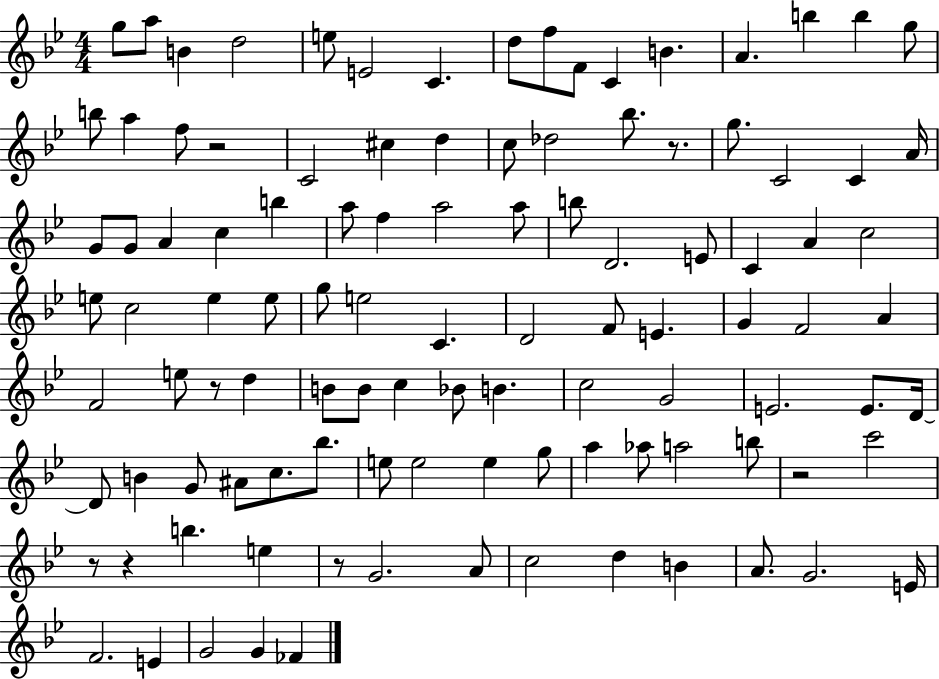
{
  \clef treble
  \numericTimeSignature
  \time 4/4
  \key bes \major
  g''8 a''8 b'4 d''2 | e''8 e'2 c'4. | d''8 f''8 f'8 c'4 b'4. | a'4. b''4 b''4 g''8 | \break b''8 a''4 f''8 r2 | c'2 cis''4 d''4 | c''8 des''2 bes''8. r8. | g''8. c'2 c'4 a'16 | \break g'8 g'8 a'4 c''4 b''4 | a''8 f''4 a''2 a''8 | b''8 d'2. e'8 | c'4 a'4 c''2 | \break e''8 c''2 e''4 e''8 | g''8 e''2 c'4. | d'2 f'8 e'4. | g'4 f'2 a'4 | \break f'2 e''8 r8 d''4 | b'8 b'8 c''4 bes'8 b'4. | c''2 g'2 | e'2. e'8. d'16~ | \break d'8 b'4 g'8 ais'8 c''8. bes''8. | e''8 e''2 e''4 g''8 | a''4 aes''8 a''2 b''8 | r2 c'''2 | \break r8 r4 b''4. e''4 | r8 g'2. a'8 | c''2 d''4 b'4 | a'8. g'2. e'16 | \break f'2. e'4 | g'2 g'4 fes'4 | \bar "|."
}